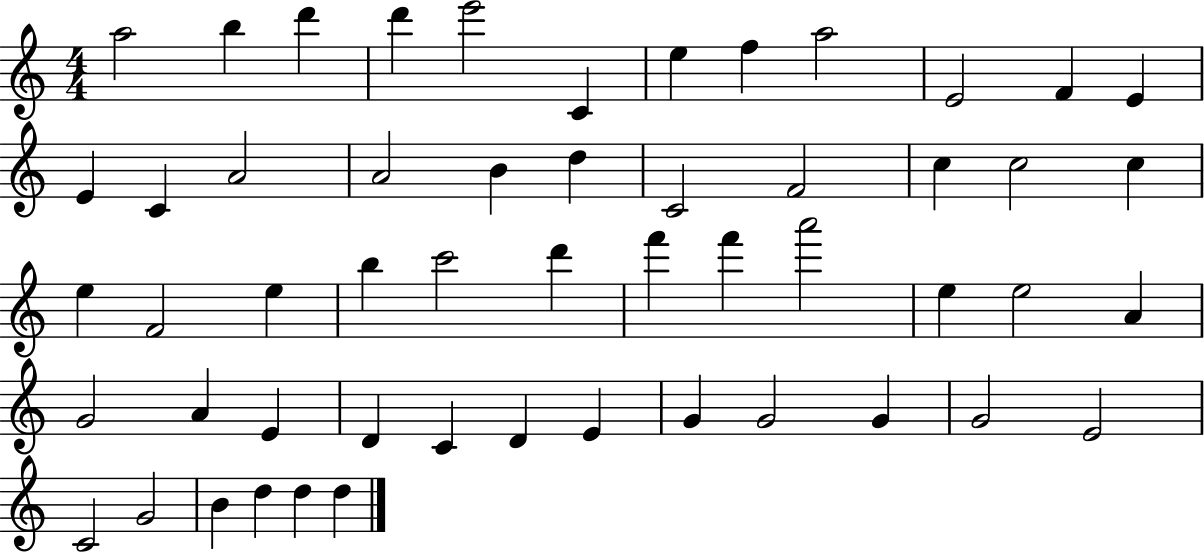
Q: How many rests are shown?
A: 0